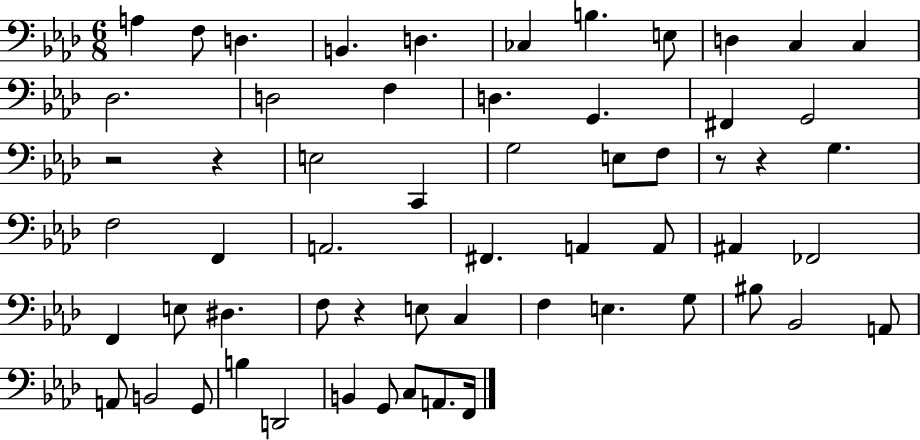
{
  \clef bass
  \numericTimeSignature
  \time 6/8
  \key aes \major
  a4 f8 d4. | b,4. d4. | ces4 b4. e8 | d4 c4 c4 | \break des2. | d2 f4 | d4. g,4. | fis,4 g,2 | \break r2 r4 | e2 c,4 | g2 e8 f8 | r8 r4 g4. | \break f2 f,4 | a,2. | fis,4. a,4 a,8 | ais,4 fes,2 | \break f,4 e8 dis4. | f8 r4 e8 c4 | f4 e4. g8 | bis8 bes,2 a,8 | \break a,8 b,2 g,8 | b4 d,2 | b,4 g,8 c8 a,8. f,16 | \bar "|."
}